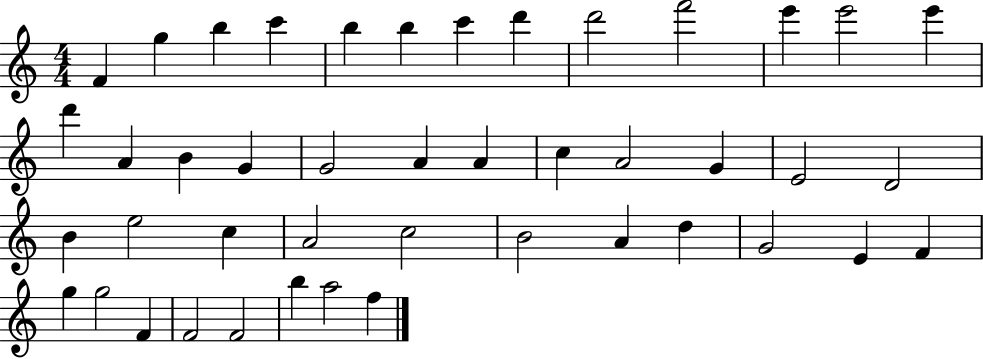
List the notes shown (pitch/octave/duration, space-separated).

F4/q G5/q B5/q C6/q B5/q B5/q C6/q D6/q D6/h F6/h E6/q E6/h E6/q D6/q A4/q B4/q G4/q G4/h A4/q A4/q C5/q A4/h G4/q E4/h D4/h B4/q E5/h C5/q A4/h C5/h B4/h A4/q D5/q G4/h E4/q F4/q G5/q G5/h F4/q F4/h F4/h B5/q A5/h F5/q